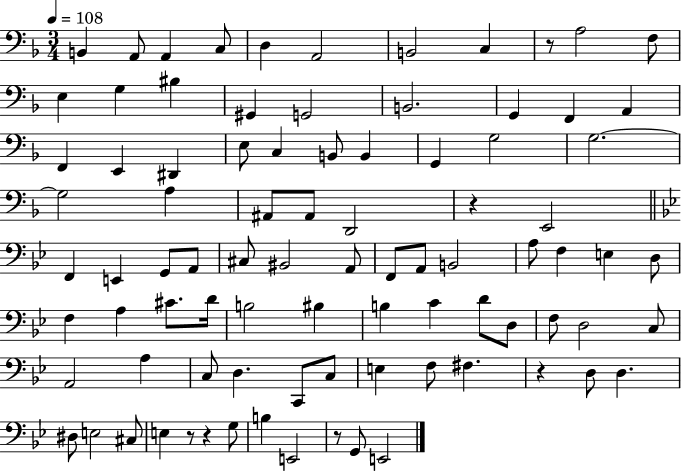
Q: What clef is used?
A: bass